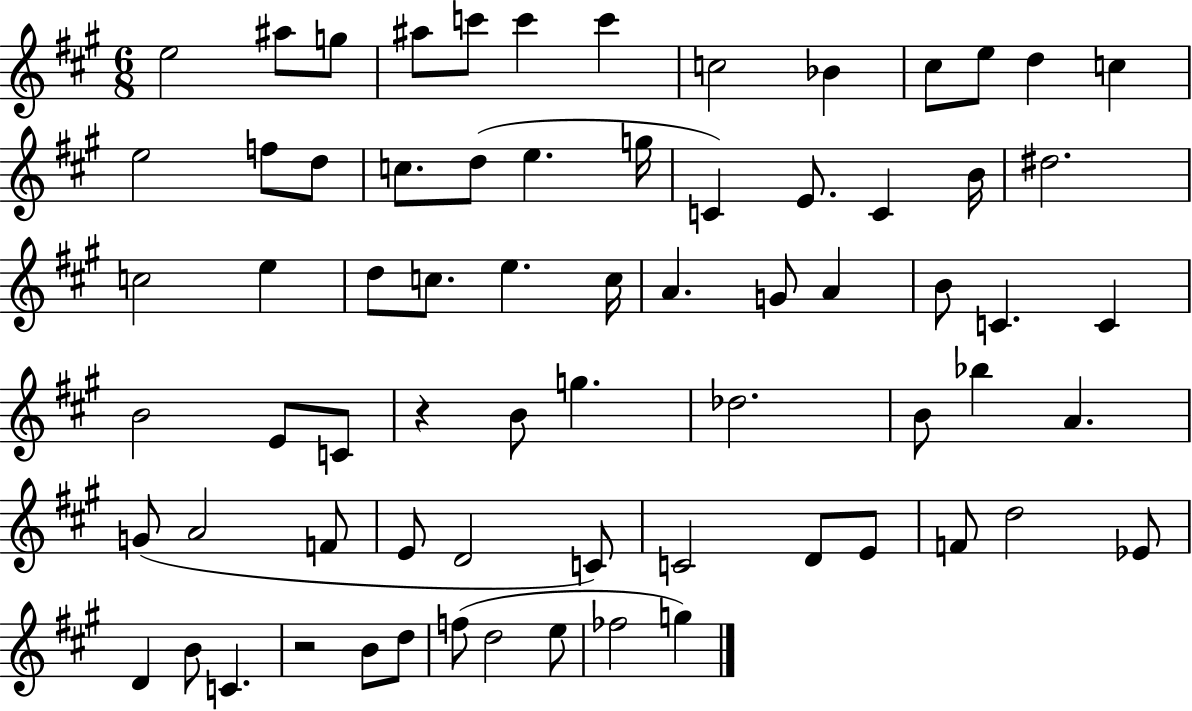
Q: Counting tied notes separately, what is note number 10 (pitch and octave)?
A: C#5